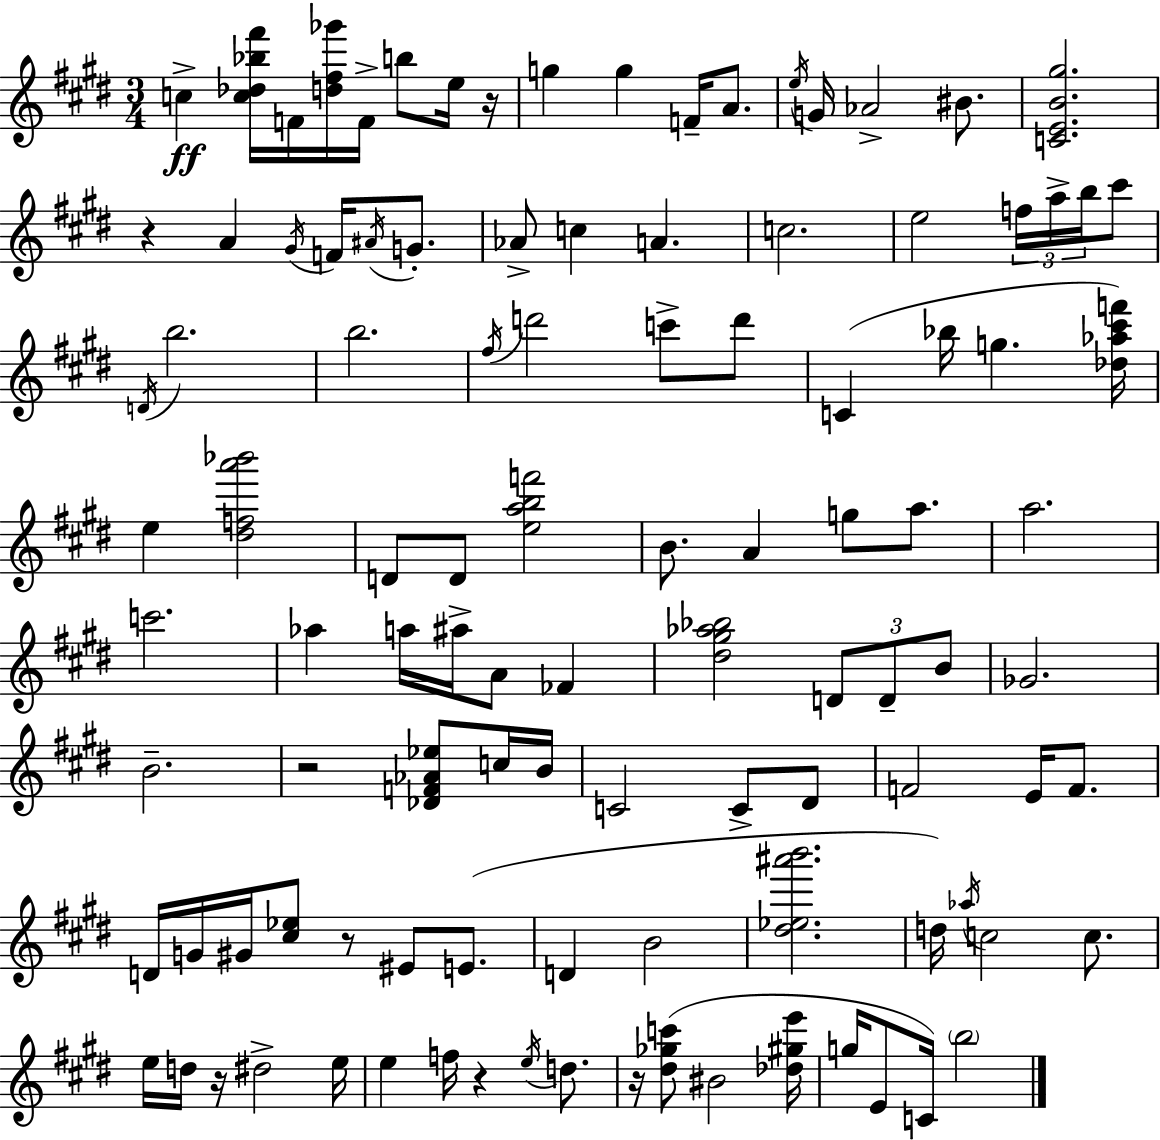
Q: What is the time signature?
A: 3/4